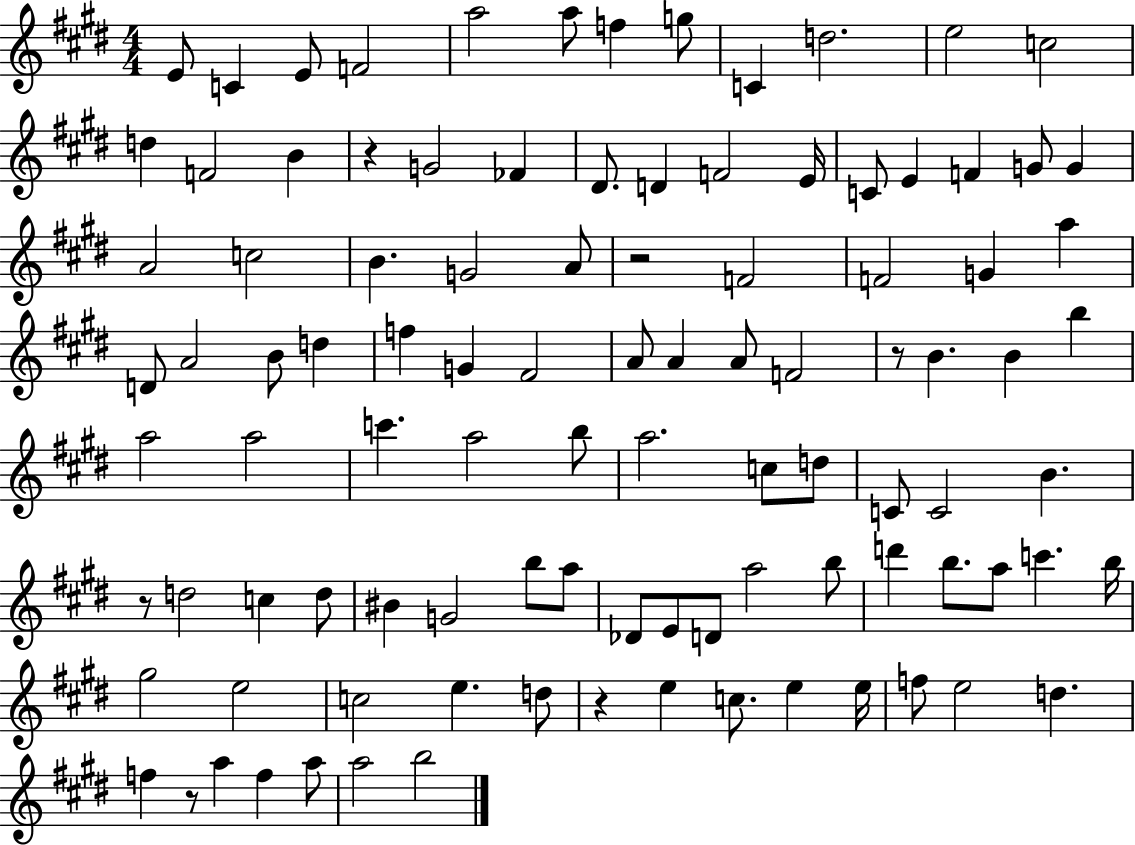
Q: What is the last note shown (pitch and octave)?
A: B5